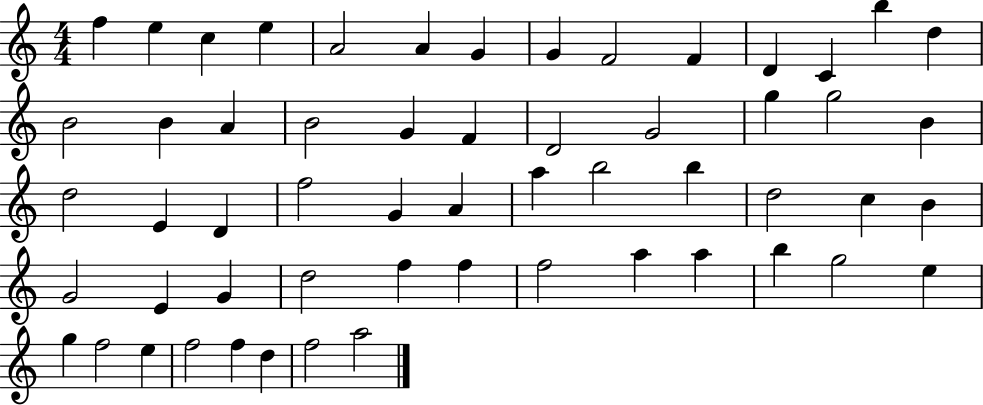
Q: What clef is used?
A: treble